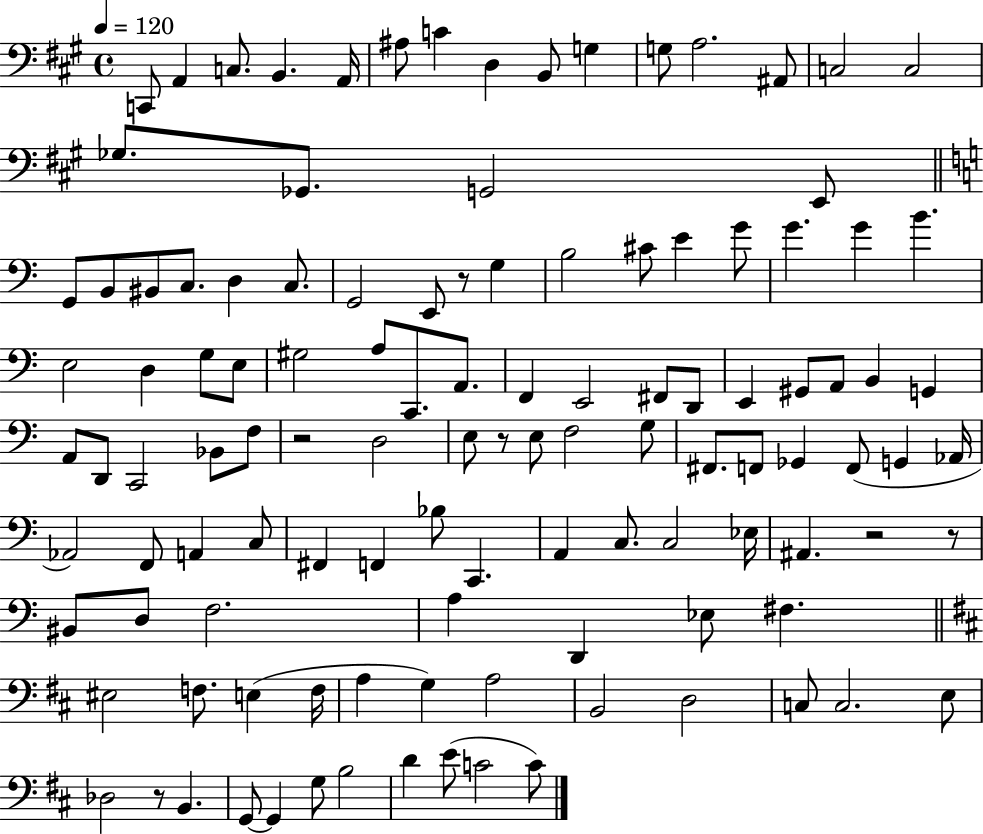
{
  \clef bass
  \time 4/4
  \defaultTimeSignature
  \key a \major
  \tempo 4 = 120
  c,8 a,4 c8. b,4. a,16 | ais8 c'4 d4 b,8 g4 | g8 a2. ais,8 | c2 c2 | \break ges8. ges,8. g,2 e,8 | \bar "||" \break \key c \major g,8 b,8 bis,8 c8. d4 c8. | g,2 e,8 r8 g4 | b2 cis'8 e'4 g'8 | g'4. g'4 b'4. | \break e2 d4 g8 e8 | gis2 a8 c,8. a,8. | f,4 e,2 fis,8 d,8 | e,4 gis,8 a,8 b,4 g,4 | \break a,8 d,8 c,2 bes,8 f8 | r2 d2 | e8 r8 e8 f2 g8 | fis,8. f,8 ges,4 f,8( g,4 aes,16 | \break aes,2) f,8 a,4 c8 | fis,4 f,4 bes8 c,4. | a,4 c8. c2 ees16 | ais,4. r2 r8 | \break bis,8 d8 f2. | a4 d,4 ees8 fis4. | \bar "||" \break \key b \minor eis2 f8. e4( f16 | a4 g4) a2 | b,2 d2 | c8 c2. e8 | \break des2 r8 b,4. | g,8~ g,4 g8 b2 | d'4 e'8( c'2 c'8) | \bar "|."
}